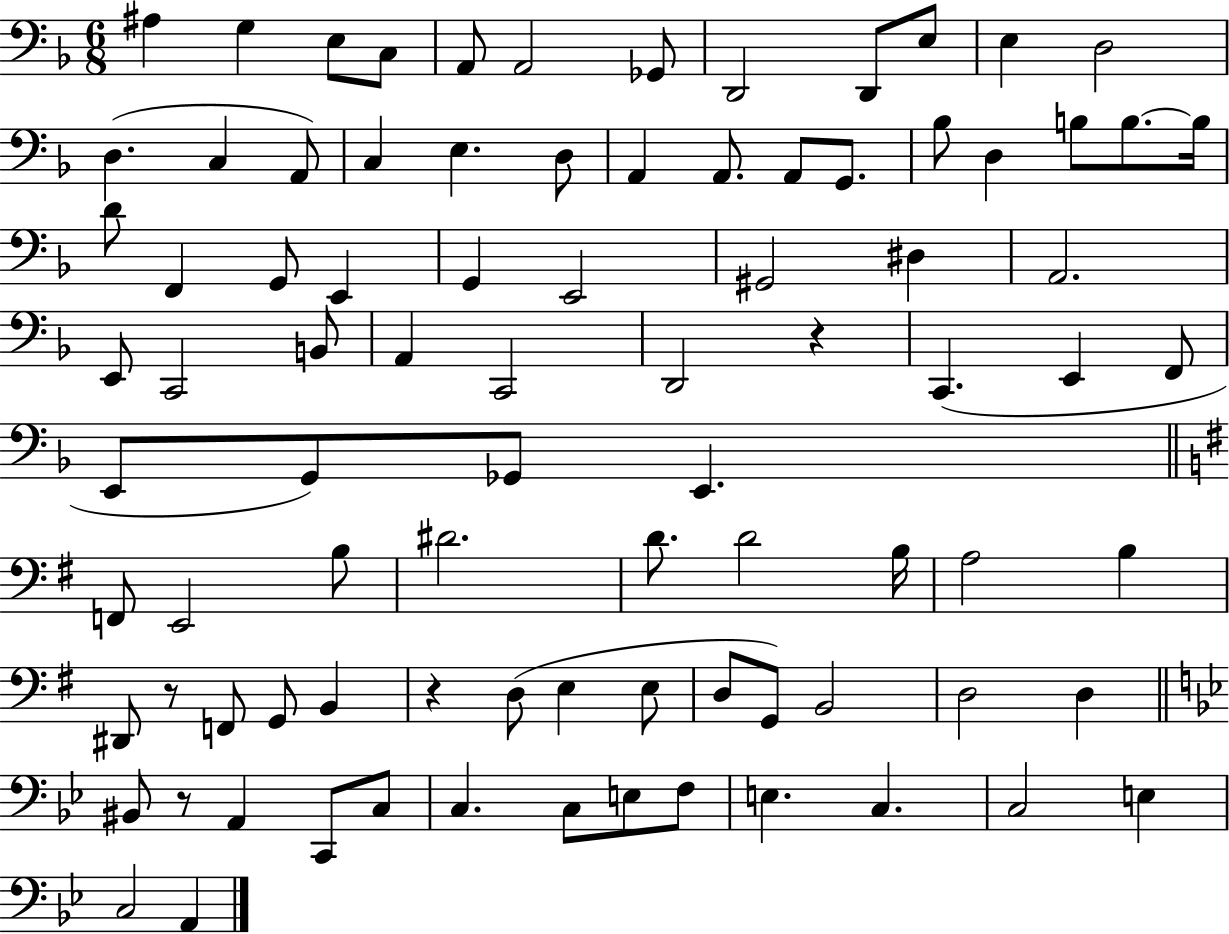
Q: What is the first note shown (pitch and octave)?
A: A#3